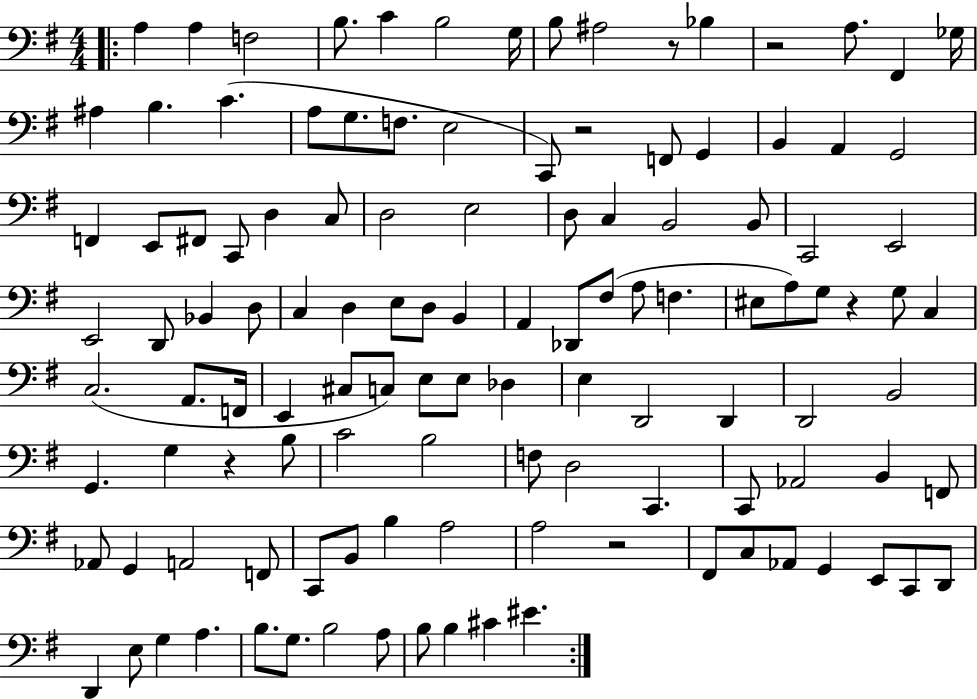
X:1
T:
M:4/4
L:1/8
K:G clef=bass
|: A,2 A,2 =F,4 | B,3/2 C2 B,4 G,/2 | B, ^A,4 z _B,2 | z4 A,3/2 F,,2 _G,/2 |
^A,2 B,3 (C3 | A, G,3/2 =F,3/2 E,4 | C,,) z4 =F,, G,,2 | B,,2 A,,2 G,,4 |
=F,,2 E,, ^F,, C,, D,2 C, | D,4 E,4 | D, C,2 B,,4 B,, | C,,4 E,,4 |
E,,4 D,, _B,,2 D, | C,2 D,2 E, D, B,,2 | A,,2 _D,, (F, A, =F,3 | ^E, A,) G, z2 G, C,2 |
(C,6 A,,3/2 =F,,/2 | E,,2 ^C, =C,) E, E, _D,2 | E,2 D,,4 D,,2 | D,,4 B,,4 |
G,,3 G,2 z2 B, | C4 B,4 | =F, D,4 C,,3 | C,, _A,,4 B,,2 =F,, |
_A,, G,,2 =A,,4 =F,, | C,, B,, B,2 A,4 | A,4 z4 | F,, C, _A,, G,,2 E,, C,, D,, |
D,,2 E, G,2 A,3 | B,3/2 G,3/2 B,4 A, | B, B,2 ^C2 ^E3 :|